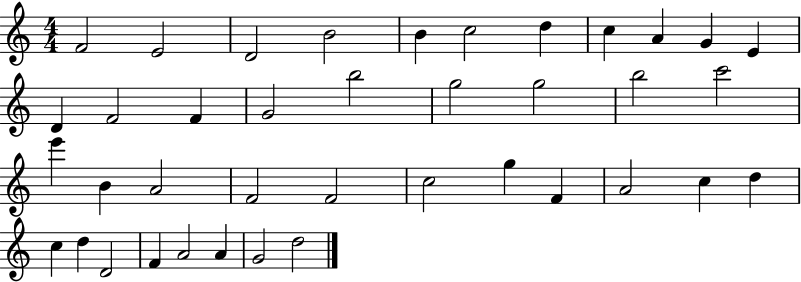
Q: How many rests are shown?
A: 0